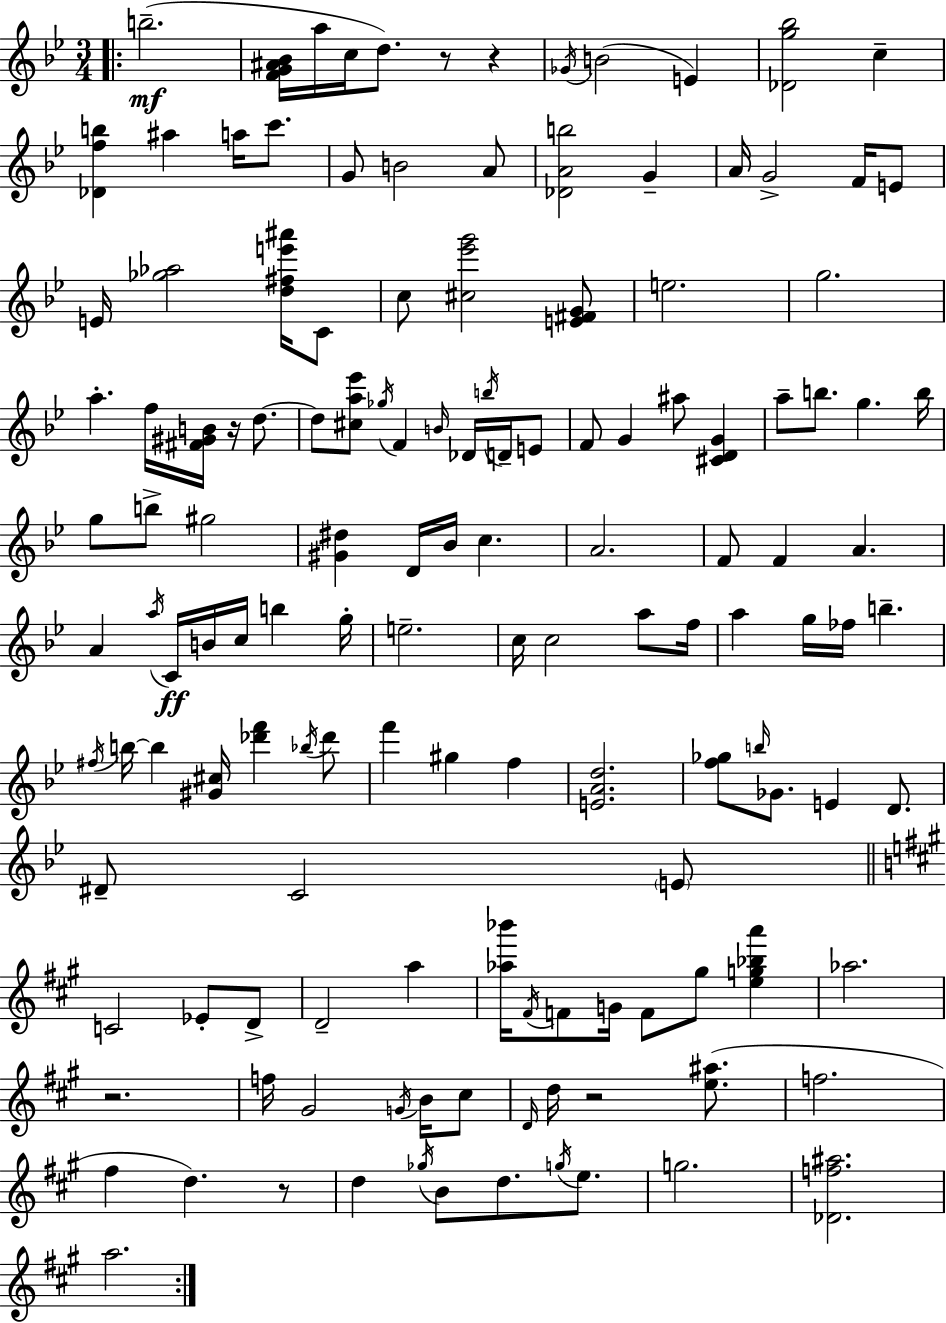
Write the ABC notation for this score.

X:1
T:
M:3/4
L:1/8
K:Bb
|: (!mf!!tenuto!=b6 | [FG^AB]/2 =a/2 c/2 d3/2) z z2 | {/_G/2} (=B4 =E2) | [_Dgb]4 !tenuto!c2 |
[_Df=b]2 ^a2 =a/2 c'3/2 | G =B4 A | [_DA=b]4 !tenuto!G2 | A/2 !accent!G4 F/2 =E |
=E/2 [_g_a]4 [d^f=e'^a']/2 C | c [^ce'g']4 [=E^FG] | =e6 | g6 |
.a3 f/2 [^F^G=B]/2 z/2 d3/2- | d [^cae'] {/_g/2} F2 {=B/2} _D/2 {/=b/2} !tenuto!=D/2 =E | F G2 ^a [^CDG]2 | !tenuto!a =b3/2 g3 =b/2 |
g !accent!=b ^g4 | [^G^d]2 =D/2 B/2 c3 | A6 | F F2 A3 |
A2 {/a/2} !ff!C/2 =B/2 c/2 =b2 .g/2 | !tenuto!=e6 | c/2 c4 a f/2 | a2 g/2 _f/2 !tenuto!=b3 |
{/^f/2} =b/2- =b2 [^G^c]/2 [_d'=f']2 {/_b/2} _d' | f'2 ^g2 f2 | [=EAd]6 | [f_g] {=b/2} _G3/2 =E2 D3/2 |
!tenuto!^D C4 =E ||
K:A
=C4 ._E !accent!D | !tenuto!D4 a2 | [_a_b']/2 {/F/2} =F =G/2 =F ^g [e=g_b=a']2 | _a6 |
z6 | =f/2 G4 {/=G/2} B/2 c | {D/2} d/2 z4 ([e^a]3/2 | =f6 |
f2 d3) z | d2 {/_g/2} B d3/2 {/=g/2} e3/2 | =g6 | [_D=f^a]6 |
a6 :|